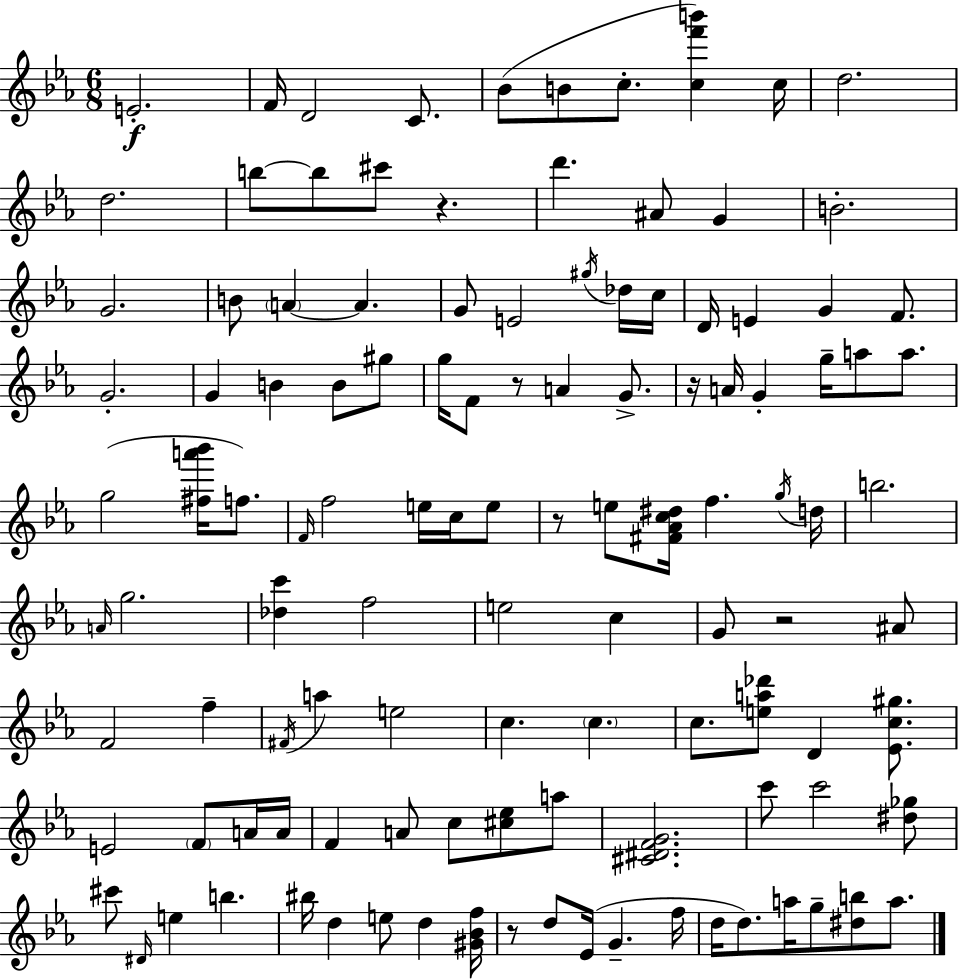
{
  \clef treble
  \numericTimeSignature
  \time 6/8
  \key c \minor
  e'2.-.\f | f'16 d'2 c'8. | bes'8( b'8 c''8.-. <c'' f''' b'''>4) c''16 | d''2. | \break d''2. | b''8~ b''8 cis'''8 r4. | d'''4. ais'8 g'4 | b'2.-. | \break g'2. | b'8 \parenthesize a'4~ a'4. | g'8 e'2 \acciaccatura { gis''16 } des''16 c''16 | d'16 e'4 g'4 f'8. | \break g'2.-. | g'4 b'4 b'8 gis''8 | g''16 f'8 r8 a'4 g'8.-> | r16 a'16 g'4-. g''16-- a''8 a''8. | \break g''2( <fis'' a''' bes'''>16 f''8.) | \grace { f'16 } f''2 e''16 c''16 e''8 | r8 e''8 <fis' aes' c'' dis''>16 f''4. \acciaccatura { g''16 } d''16 | b''2. | \break \grace { a'16 } g''2. | <des'' c'''>4 f''2 | e''2 c''4 | g'8 r2 ais'8 | \break f'2 f''4-- | \acciaccatura { fis'16 } a''4 e''2 | c''4. \parenthesize c''4. | c''8. <e'' a'' des'''>8 d'4 <ees' c'' gis''>8. | \break e'2 \parenthesize f'8 a'16 a'16 | f'4 a'8 c''8 <cis'' ees''>8 a''8 | <cis' dis' f' g'>2. | c'''8 c'''2 <dis'' ges''>8 | \break cis'''8 \grace { dis'16 } e''4 b''4. | bis''16 d''4 e''8 d''4 <gis' bes' f''>16 | r8 d''8 ees'16( g'4.-- f''16 | d''16 d''8.) a''16 g''8-- <dis'' b''>8 a''8. | \break \bar "|."
}